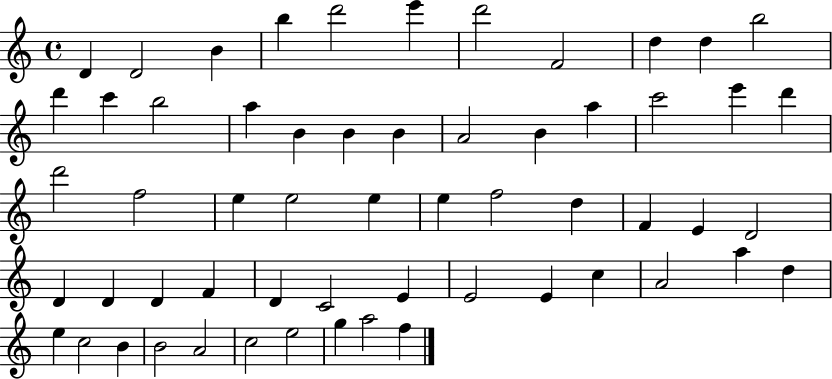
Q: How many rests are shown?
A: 0